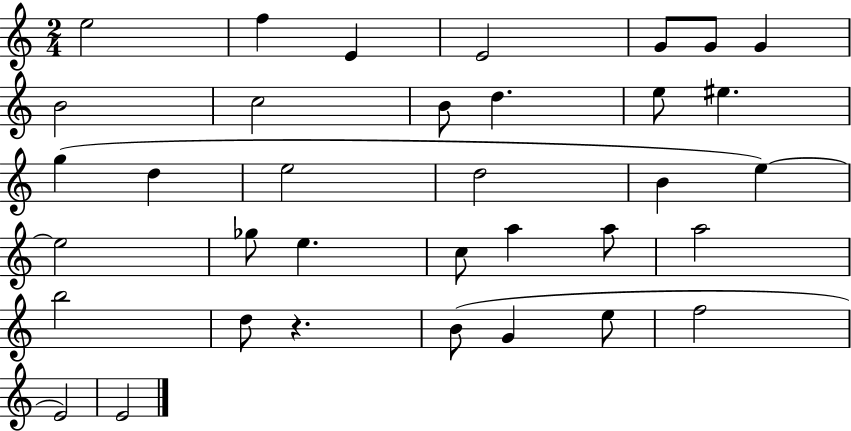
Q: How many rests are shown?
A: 1